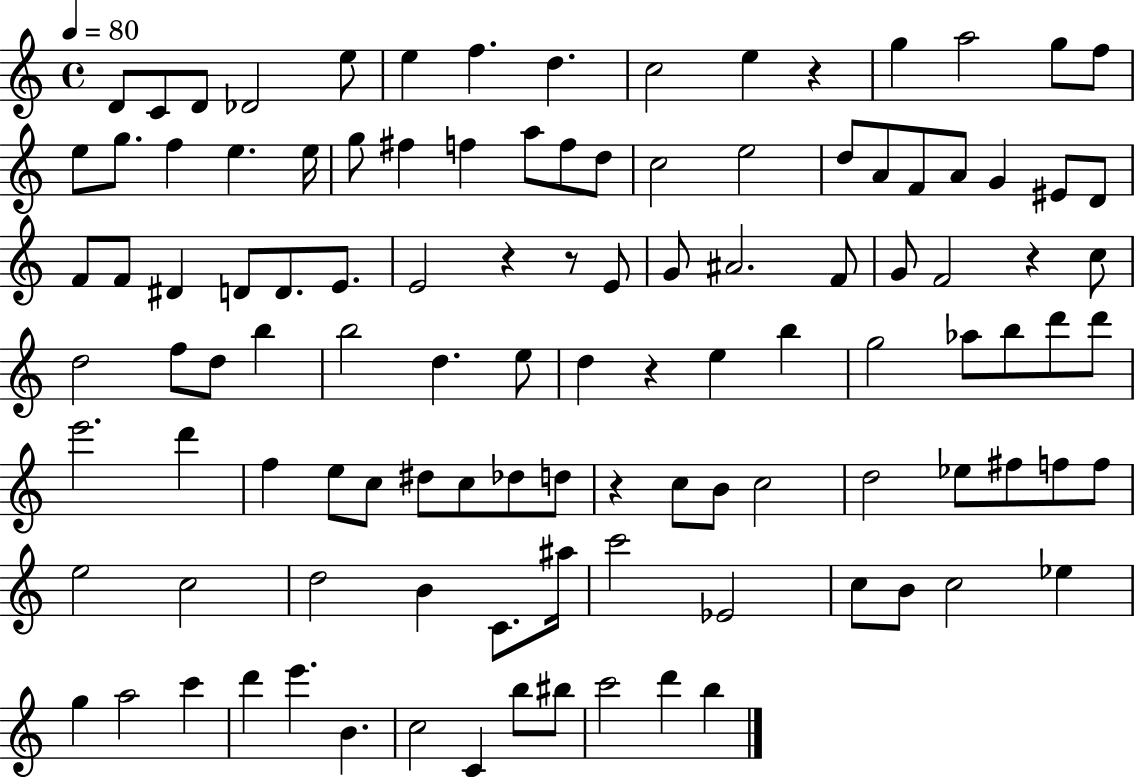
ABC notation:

X:1
T:
M:C
L:1/8
Q:1/4=80
K:C
D C D _D4 e | e2 f3 d3 | c4 e2 z2 | g2 a4 g f |
e g3/2 f2 e3 e/2 | g ^f2 =f2 a =f d | c4 e4 | d A F A G2 ^E D |
F F ^D2 =D =D3/2 E3/2 | E4 z2 z E | G ^A6 F | G F4 z2 c |
d4 f d b2 | b4 d3 e | d2 z2 e2 b2 | g4 _a b d' d' |
e'6 d'2 | f2 e c ^d c _d =d | z2 c B c4 | d4 _e ^f =f =f |
e4 c4 | d4 B2 C3/2 ^a/2 | c'4 _E4 | c B c4 _e2 |
g2 a4 c'2 | d'2 e'3 B3 | c4 C2 b ^b | c'4 d'2 b2 |]